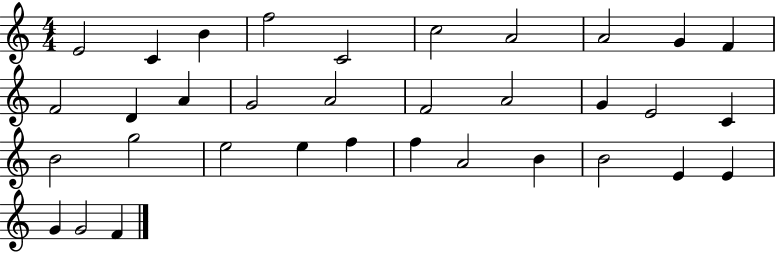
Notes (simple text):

E4/h C4/q B4/q F5/h C4/h C5/h A4/h A4/h G4/q F4/q F4/h D4/q A4/q G4/h A4/h F4/h A4/h G4/q E4/h C4/q B4/h G5/h E5/h E5/q F5/q F5/q A4/h B4/q B4/h E4/q E4/q G4/q G4/h F4/q